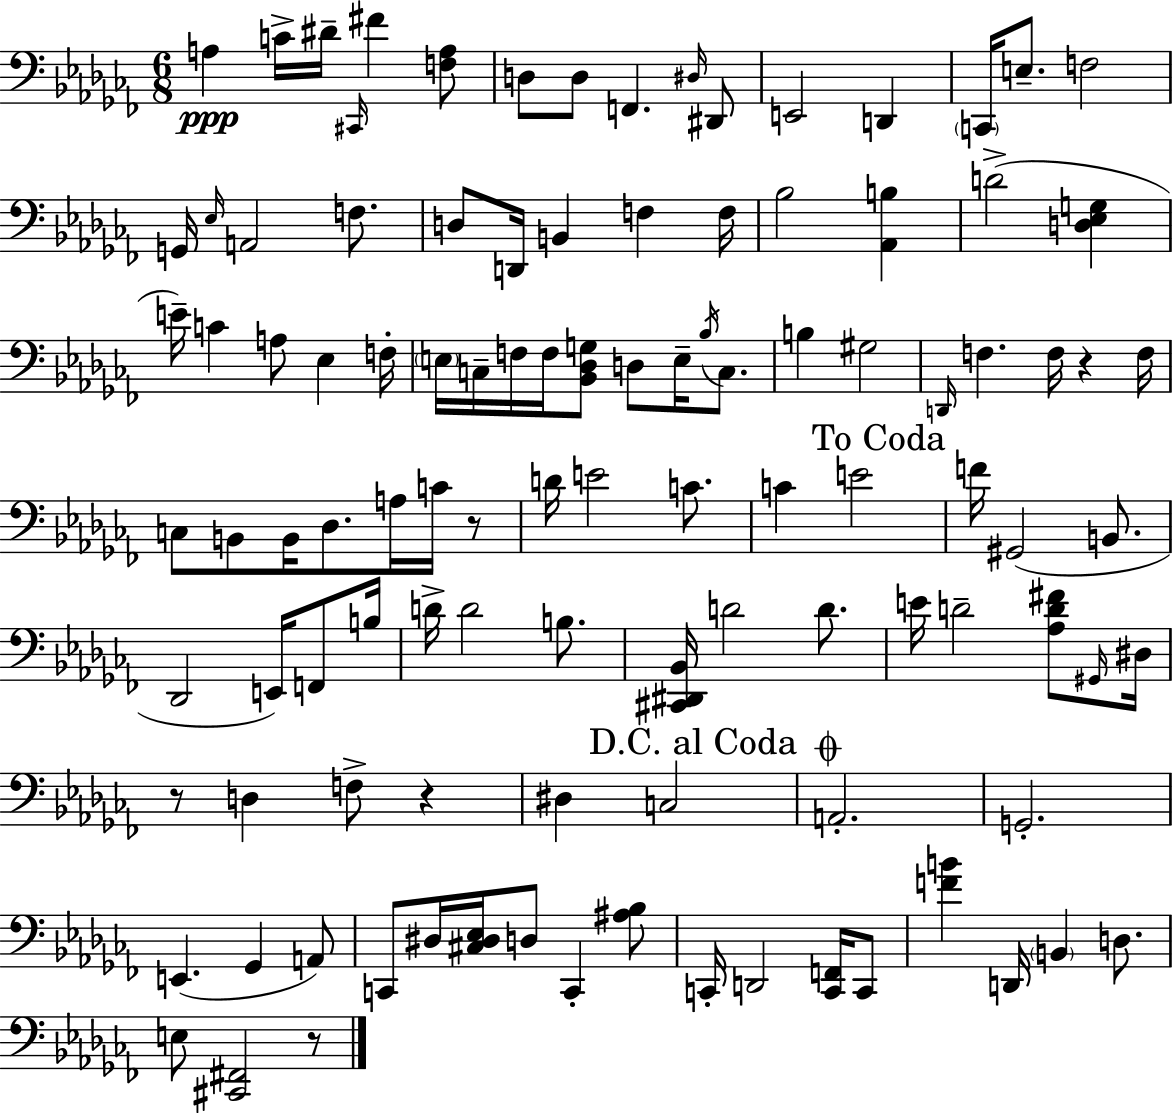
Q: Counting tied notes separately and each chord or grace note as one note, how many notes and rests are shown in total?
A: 108